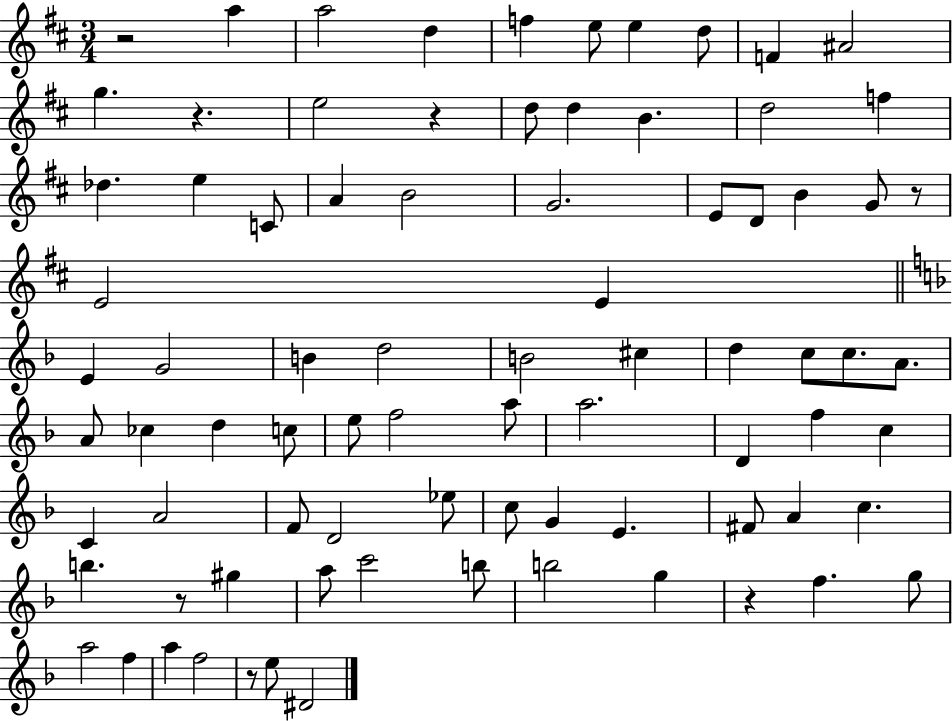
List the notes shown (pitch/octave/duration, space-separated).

R/h A5/q A5/h D5/q F5/q E5/e E5/q D5/e F4/q A#4/h G5/q. R/q. E5/h R/q D5/e D5/q B4/q. D5/h F5/q Db5/q. E5/q C4/e A4/q B4/h G4/h. E4/e D4/e B4/q G4/e R/e E4/h E4/q E4/q G4/h B4/q D5/h B4/h C#5/q D5/q C5/e C5/e. A4/e. A4/e Cb5/q D5/q C5/e E5/e F5/h A5/e A5/h. D4/q F5/q C5/q C4/q A4/h F4/e D4/h Eb5/e C5/e G4/q E4/q. F#4/e A4/q C5/q. B5/q. R/e G#5/q A5/e C6/h B5/e B5/h G5/q R/q F5/q. G5/e A5/h F5/q A5/q F5/h R/e E5/e D#4/h